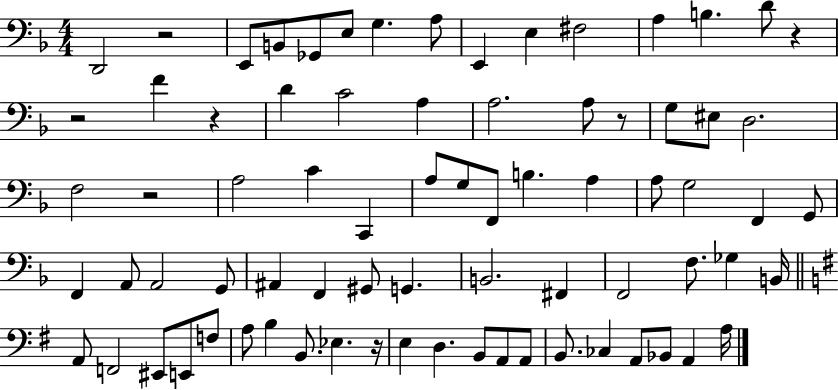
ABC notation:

X:1
T:
M:4/4
L:1/8
K:F clef=bass
D,,4 z4 | E,, =B,, _G,, E, =G,3 A, | E,,2 E,2 ^F,4 | A,2 =B,3 D z2 |
z4 F2 z2 | D2 C4 A,2 | A,6 A, z | G, ^E, D,6 |
F,4 z4 | A,4 C2 C,,2 | A, G, F,, =B,3 A,2 | A, G,4 F,,2 G,, |
F,,2 A,, A,,4 G,, | ^A,,2 F,,2 ^G,, =G,,3 | =B,,6 ^F,,2 | F,,4 F,3/2 _G,2 =B,,/2 ||
K:G clef=bass
A,, =F,,4 ^E,, =E,, =F, | A, B,2 B,,3/2 _E,3 z/2 | E,2 D,3 B,, A,, A,, | B,,3/2 _C,2 A,, _B,, A,,2 A,/2 |]